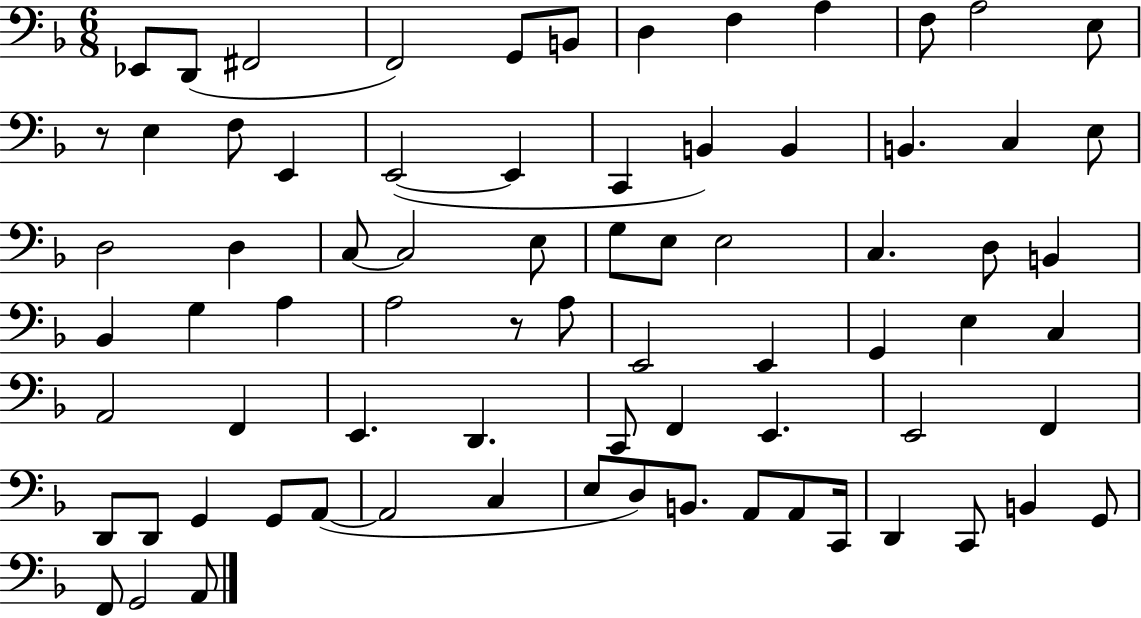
X:1
T:
M:6/8
L:1/8
K:F clef=bass
_E,, (D,, ^F,,4 | F,,4) G,, =B,, | D,2 F,2 A,2 | F, A,4 E, |
z E,2 F, E,,2 | (E,,4- E,,2 | C,,2 =B,,2) =B,,2 | =B,,3 C,2 E, |
D,4 D,2 | C,- C,4 E, | G, E, E,4 | C,3 D, =B,,2 |
B,,2 G,2 A,2 | A,4 z A, | E,,4 E,,2 | G,,2 E,2 C,2 |
A,,4 F,,2 | E,,3 D,,3 | C,, F,,2 E,,3 | E,,4 F,,2 |
D,, D,, G,,2 G,, (A,,- | A,,4 C,2 | E, D,) =B,,3/2 A,, A,, C,,/2 | D,,2 C,, =B,,2 G,, |
F,, G,,4 A,, |]